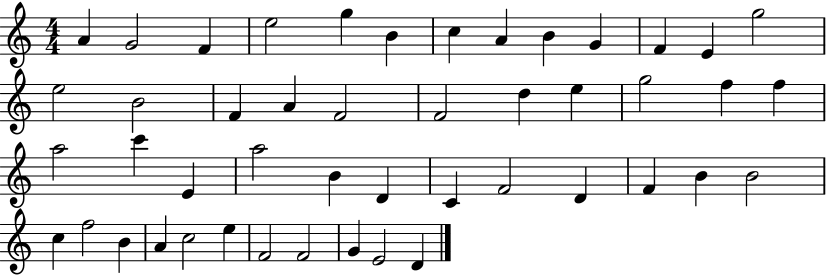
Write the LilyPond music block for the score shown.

{
  \clef treble
  \numericTimeSignature
  \time 4/4
  \key c \major
  a'4 g'2 f'4 | e''2 g''4 b'4 | c''4 a'4 b'4 g'4 | f'4 e'4 g''2 | \break e''2 b'2 | f'4 a'4 f'2 | f'2 d''4 e''4 | g''2 f''4 f''4 | \break a''2 c'''4 e'4 | a''2 b'4 d'4 | c'4 f'2 d'4 | f'4 b'4 b'2 | \break c''4 f''2 b'4 | a'4 c''2 e''4 | f'2 f'2 | g'4 e'2 d'4 | \break \bar "|."
}